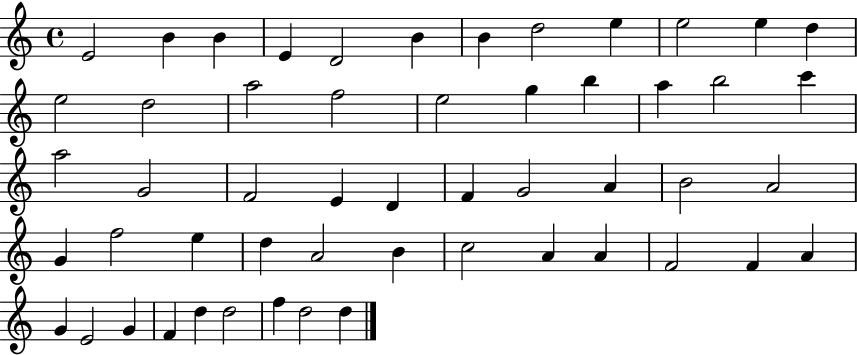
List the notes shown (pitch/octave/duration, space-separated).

E4/h B4/q B4/q E4/q D4/h B4/q B4/q D5/h E5/q E5/h E5/q D5/q E5/h D5/h A5/h F5/h E5/h G5/q B5/q A5/q B5/h C6/q A5/h G4/h F4/h E4/q D4/q F4/q G4/h A4/q B4/h A4/h G4/q F5/h E5/q D5/q A4/h B4/q C5/h A4/q A4/q F4/h F4/q A4/q G4/q E4/h G4/q F4/q D5/q D5/h F5/q D5/h D5/q